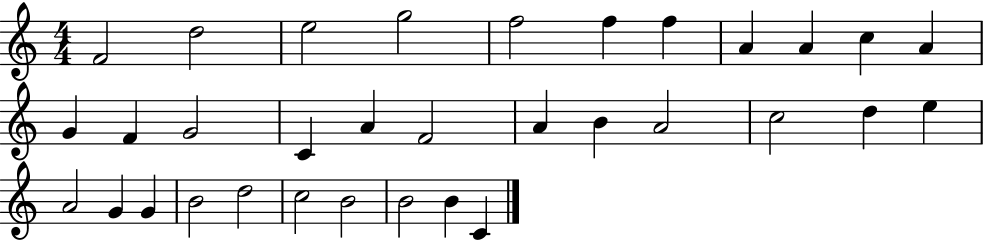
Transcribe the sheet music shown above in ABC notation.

X:1
T:
M:4/4
L:1/8
K:C
F4 d4 | e4 g4 | f4 f2 f2 | A2 A2 c2 A2 |
G2 F2 G4 | C2 A2 F4 | A2 B2 A4 | c4 d2 e2 |
A4 G2 G2 | B4 d4 | c4 B4 | B4 B2 C2 |]